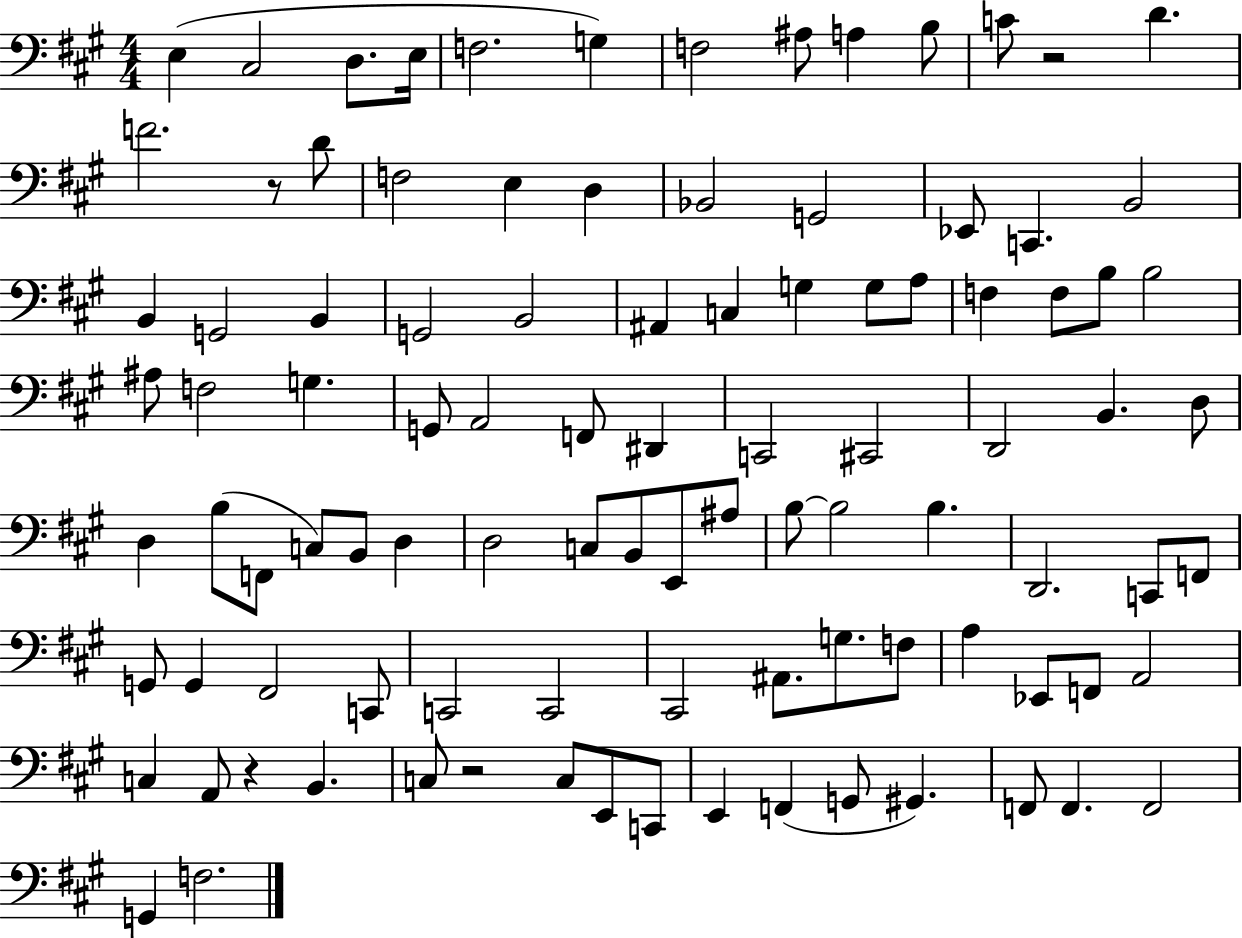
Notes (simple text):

E3/q C#3/h D3/e. E3/s F3/h. G3/q F3/h A#3/e A3/q B3/e C4/e R/h D4/q. F4/h. R/e D4/e F3/h E3/q D3/q Bb2/h G2/h Eb2/e C2/q. B2/h B2/q G2/h B2/q G2/h B2/h A#2/q C3/q G3/q G3/e A3/e F3/q F3/e B3/e B3/h A#3/e F3/h G3/q. G2/e A2/h F2/e D#2/q C2/h C#2/h D2/h B2/q. D3/e D3/q B3/e F2/e C3/e B2/e D3/q D3/h C3/e B2/e E2/e A#3/e B3/e B3/h B3/q. D2/h. C2/e F2/e G2/e G2/q F#2/h C2/e C2/h C2/h C#2/h A#2/e. G3/e. F3/e A3/q Eb2/e F2/e A2/h C3/q A2/e R/q B2/q. C3/e R/h C3/e E2/e C2/e E2/q F2/q G2/e G#2/q. F2/e F2/q. F2/h G2/q F3/h.